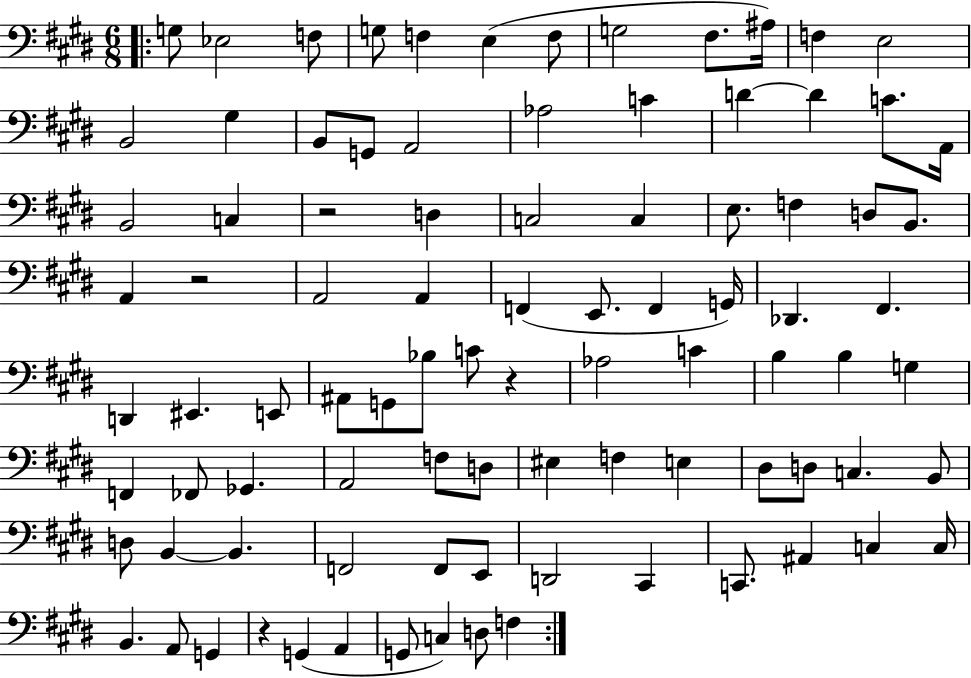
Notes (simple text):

G3/e Eb3/h F3/e G3/e F3/q E3/q F3/e G3/h F#3/e. A#3/s F3/q E3/h B2/h G#3/q B2/e G2/e A2/h Ab3/h C4/q D4/q D4/q C4/e. A2/s B2/h C3/q R/h D3/q C3/h C3/q E3/e. F3/q D3/e B2/e. A2/q R/h A2/h A2/q F2/q E2/e. F2/q G2/s Db2/q. F#2/q. D2/q E#2/q. E2/e A#2/e G2/e Bb3/e C4/e R/q Ab3/h C4/q B3/q B3/q G3/q F2/q Fb2/e Gb2/q. A2/h F3/e D3/e E#3/q F3/q E3/q D#3/e D3/e C3/q. B2/e D3/e B2/q B2/q. F2/h F2/e E2/e D2/h C#2/q C2/e. A#2/q C3/q C3/s B2/q. A2/e G2/q R/q G2/q A2/q G2/e C3/q D3/e F3/q